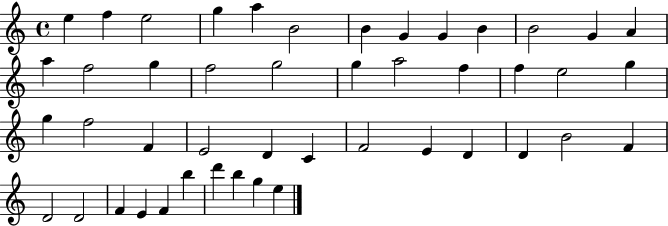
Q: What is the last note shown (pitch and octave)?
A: E5